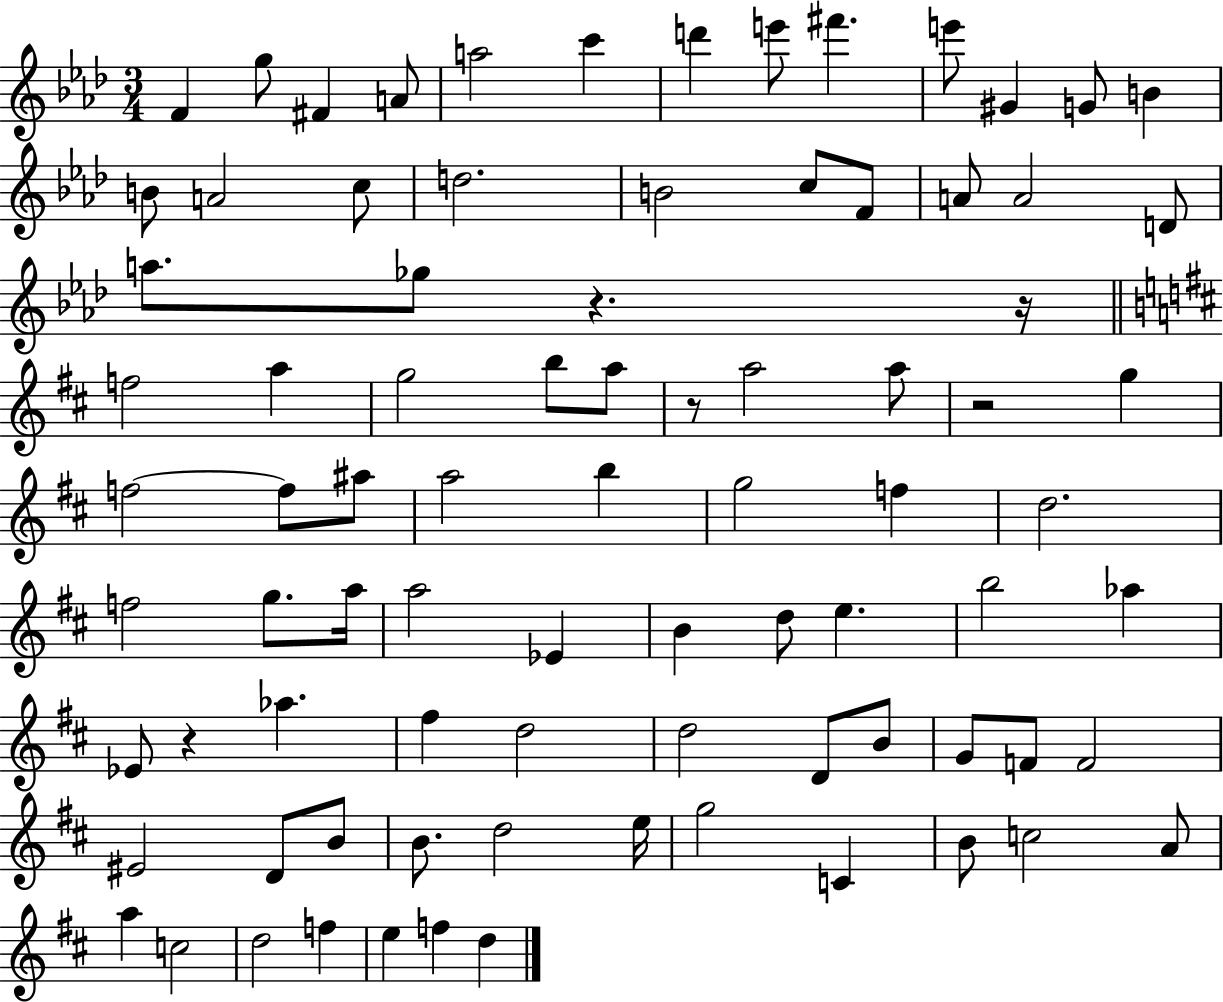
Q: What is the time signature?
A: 3/4